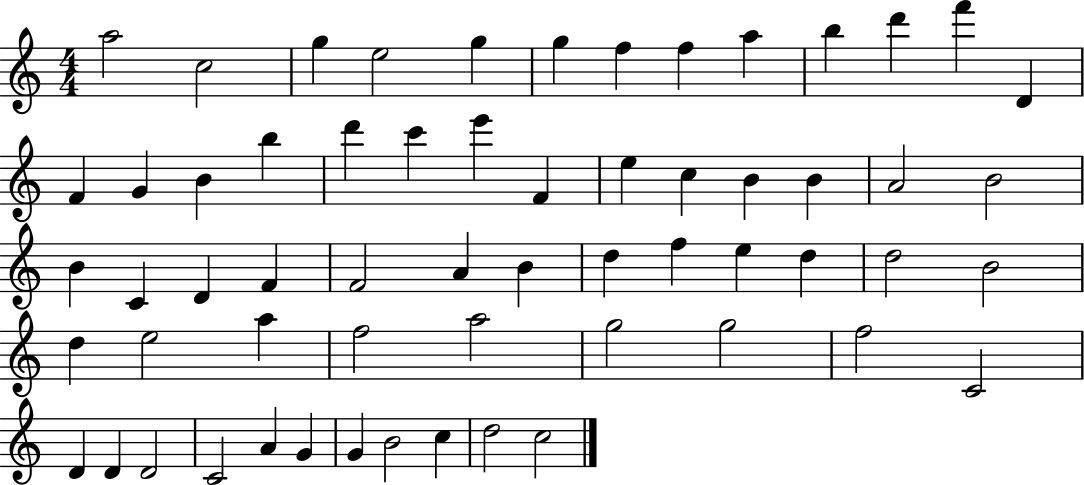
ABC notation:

X:1
T:
M:4/4
L:1/8
K:C
a4 c4 | g2 e4 g2 | g2 f2 f2 a2 | b2 d'2 f'2 D2 |
F2 G2 B2 b2 | d'2 c'2 e'2 F2 | e2 c2 B2 B2 | A4 B4 |
B2 C2 D2 F2 | F4 A2 B2 | d2 f2 e2 d2 | d4 B4 |
d2 e4 a2 | f4 a4 | g4 g4 | f4 C4 |
D2 D2 D4 | C4 A2 G2 | G2 B4 c2 | d4 c4 |]